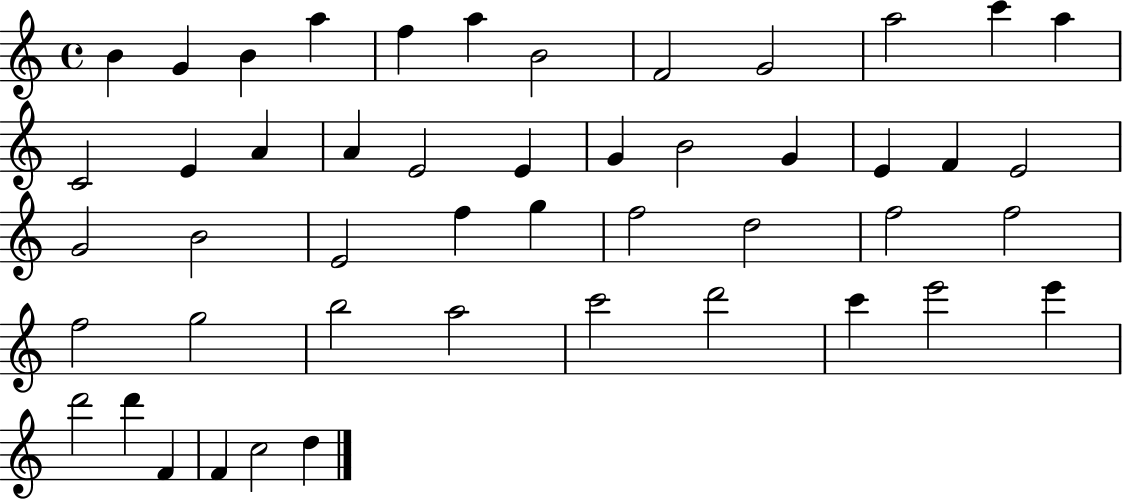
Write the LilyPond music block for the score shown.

{
  \clef treble
  \time 4/4
  \defaultTimeSignature
  \key c \major
  b'4 g'4 b'4 a''4 | f''4 a''4 b'2 | f'2 g'2 | a''2 c'''4 a''4 | \break c'2 e'4 a'4 | a'4 e'2 e'4 | g'4 b'2 g'4 | e'4 f'4 e'2 | \break g'2 b'2 | e'2 f''4 g''4 | f''2 d''2 | f''2 f''2 | \break f''2 g''2 | b''2 a''2 | c'''2 d'''2 | c'''4 e'''2 e'''4 | \break d'''2 d'''4 f'4 | f'4 c''2 d''4 | \bar "|."
}